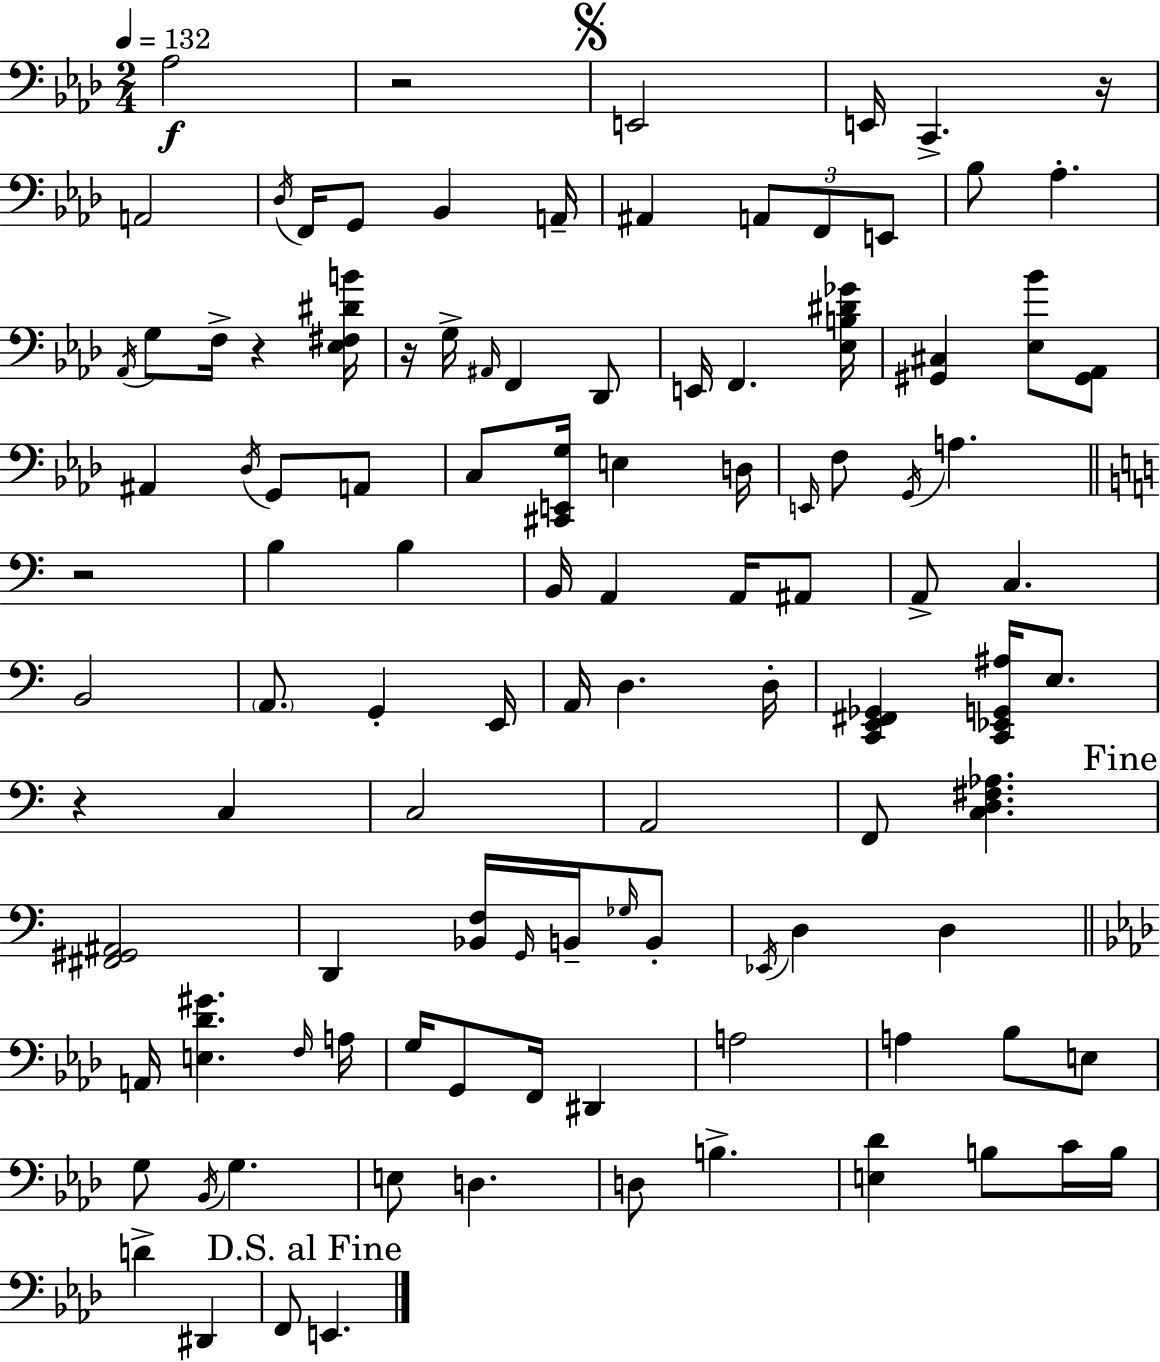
Ab3/h R/h E2/h E2/s C2/q. R/s A2/h {Db3/s} F2/s G2/e Bb2/q A2/s A#2/q 3(A2/e F2/e E2/e) Bb3/e Ab3/q. {Ab2/s} G3/e F3/s R/q [Eb3,F#3,D#4,B4]/s R/s G3/s {A#2/s} F2/q Db2/e E2/s F2/q. [Eb3,B3,D#4,Gb4]/s [G#2,C#3]/q [Eb3,Bb4]/e [G#2,Ab2]/e A#2/q {Db3/s} G2/e A2/e C3/e [C#2,E2,G3]/s E3/q D3/s {E2/s} F3/e {G2/s} A3/q. R/h B3/q B3/q B2/s A2/q A2/s A#2/e A2/e C3/q. B2/h A2/e. G2/q E2/s A2/s D3/q. D3/s [C2,E2,F#2,Gb2]/q [C2,Eb2,G2,A#3]/s E3/e. R/q C3/q C3/h A2/h F2/e [C3,D3,F#3,Ab3]/q. [F#2,G#2,A#2]/h D2/q [Bb2,F3]/s {G2/s} B2/s {Gb3/s} B2/e {Eb2/s} D3/q D3/q A2/s [E3,Db4,G#4]/q. {F3/s} A3/s G3/s G2/e F2/s D#2/q A3/h A3/q Bb3/e E3/e G3/e {Bb2/s} G3/q. E3/e D3/q. D3/e B3/q. [E3,Db4]/q B3/e C4/s B3/s D4/q D#2/q F2/e E2/q.